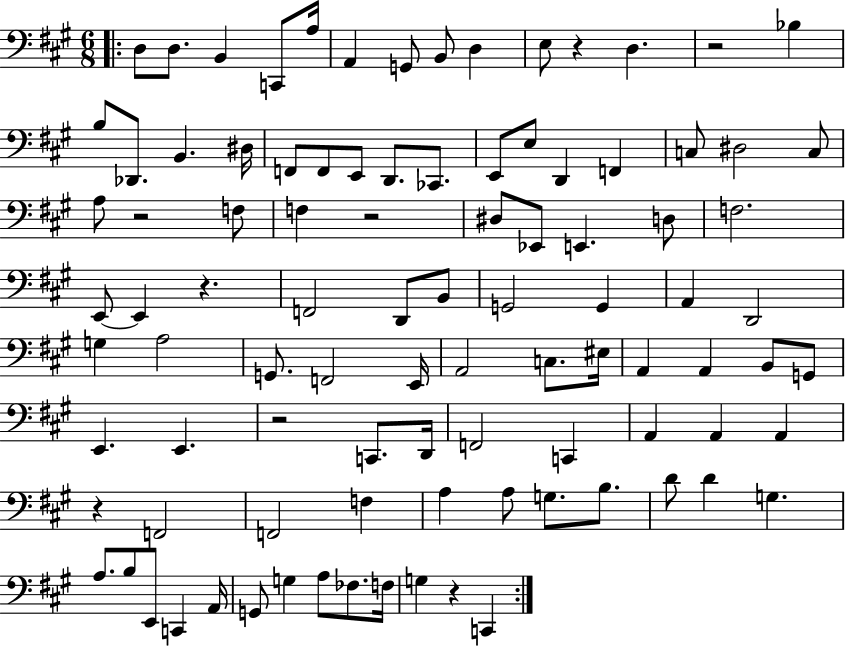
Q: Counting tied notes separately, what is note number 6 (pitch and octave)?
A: A2